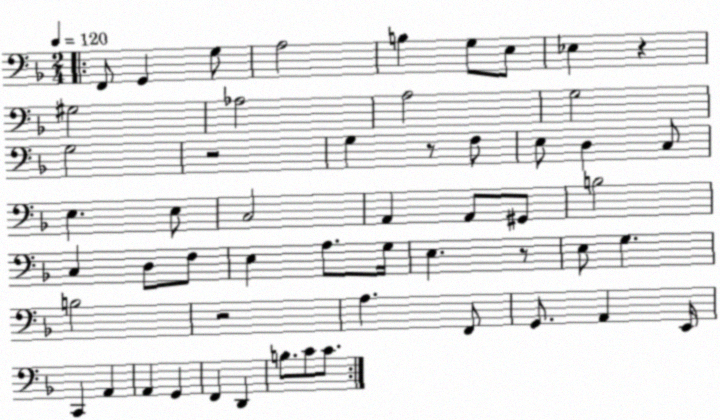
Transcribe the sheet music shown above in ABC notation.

X:1
T:
M:2/4
L:1/8
Q:1/4=120
K:F clef=bass
|: F,, G,,2 G, | A,4 | =B,2 G, E, | _E,2 z2 |
^G,4 | _A,4 | A,4 | G,4 |
G,4 | z4 | G,2 z F, | E, D,2 C, |
E,3 E, | C,4 | A,,2 A,, ^G,, | =B,4 |
C,2 D, F, | E,2 A,3/2 G,/2 | E,3 z | E, G,3 |
=B,4 | z4 | A,3 F,, | G,,3/2 A,,2 E,,/2 |
C,,2 A,,2 | A,,2 G,,2 | F,,2 D,,2 | =B,3/2 C C3/2 :|